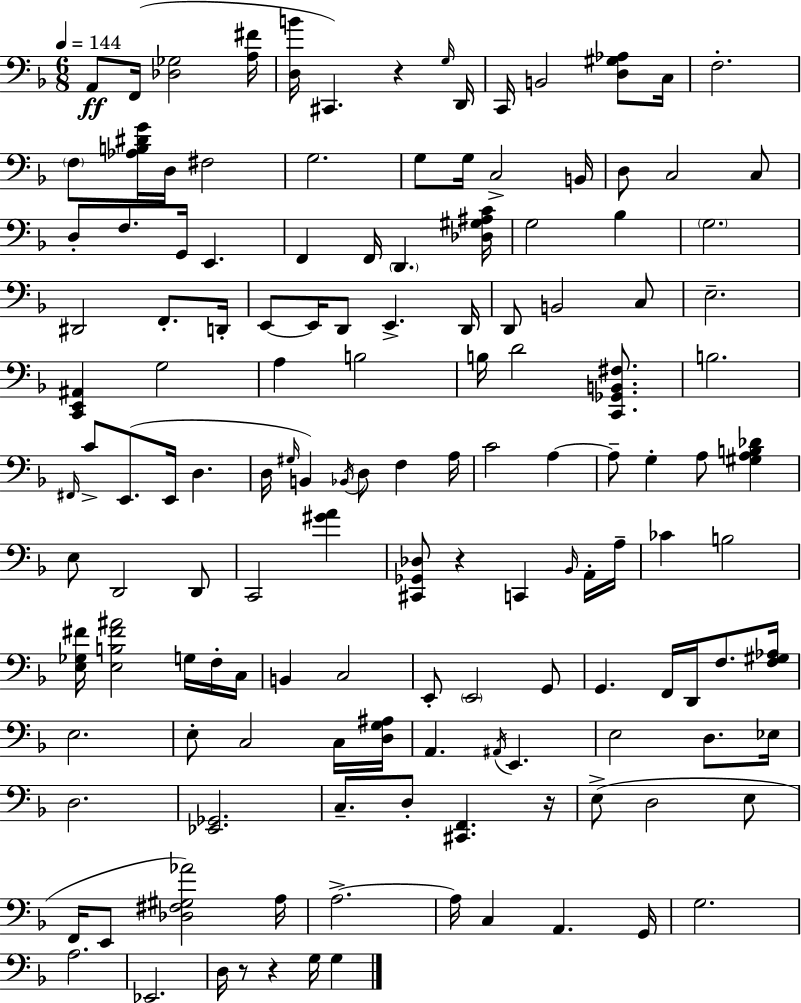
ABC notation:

X:1
T:
M:6/8
L:1/8
Q:1/4=144
K:F clef=bass
!ff!A,, (F,,/2 [_D,_G,]4 [A,^F]/2 | [D,=B]/2 ^C,,3) z2 {G,/2} D,,/2 | C,,/2 =B,,4 [D,^G,_A,] C,/2 | .F,6 |
F, [_A,=B,^DG]/2 =D,/2 ^F,4 | G,6 | G, G,/2 !accent!C,4 =B,,/2 | D, C,4 C, |
.D, F,3/2 G,,/2 E,,3 | F,,2 F,,/2 D,,3 [_D,^G,^A,C]/2 | G,4 B,2 | G,6 |
^D,,4 .F,,3/2 .=D,,/2 | E,,- E,,/2 D,, !accent!E,,3 D,,/2 | D,, =B,,4 C, | !tenuto!E,6 |
[C,,E,,^A,,]2 G,4 | A,2 =B,4 | =B,/2 D4 [C,,_G,,=B,,^F,]3/2 | =B,6 |
{^F,,/2} !accent!C (E,,3/2 E,,/2 D,3 | D,/2 {^G,/2} =B,,2) {/_B,,/2} D, F,2 A,/2 | C4 A,2- | !tenuto!A, .G,2 A, [^G,A,=B,_D]2 |
E, D,,4 D,, | C,,4 [^GA]2 | [^C,,_G,,_D,] z2 =C,,2 {B,,/2} .A,,/2 !tenuto!A,/2 | _C2 =B,4 |
[E,_G,^F]/2 [E,=B,^F^A]4 =G,/2 .=F,/2 C,/2 | =B,,2 C,4 | .E,, E,,4 G,, | G,,3 F,,/2 D,,/2 F,3/2 [F,^G,_A,]/2 |
E,6 | .E, C,4 C,/2 [D,G,^A,]/2 | A,,3 {/^A,,/2} E,,3 | E,4 D,3/2 _E,/2 |
D,6 | [_E,,_G,,]6 | !tenuto!C,3/2 .D, [^C,,F,,]3 z/2 | (!accent!E, D,4 E, |
F,,/2 E,, [_D,^F,^G,_A]4) =A,/2 | !accent!A,6- | A,/2 C,2 A,,3 G,,/2 | G,6 |
A,6 | _E,,6 | D,/2 z z2 G,/2 G,2 |]